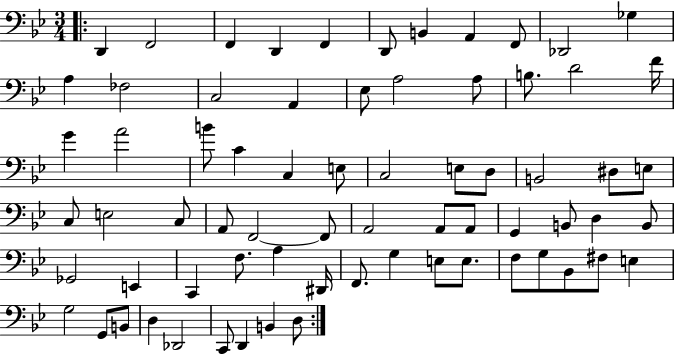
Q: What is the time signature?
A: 3/4